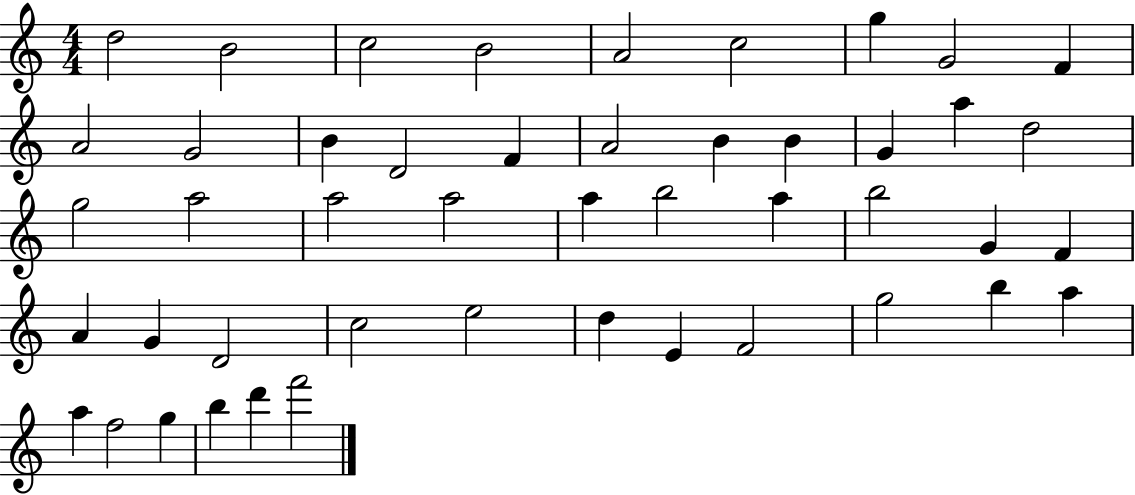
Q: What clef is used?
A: treble